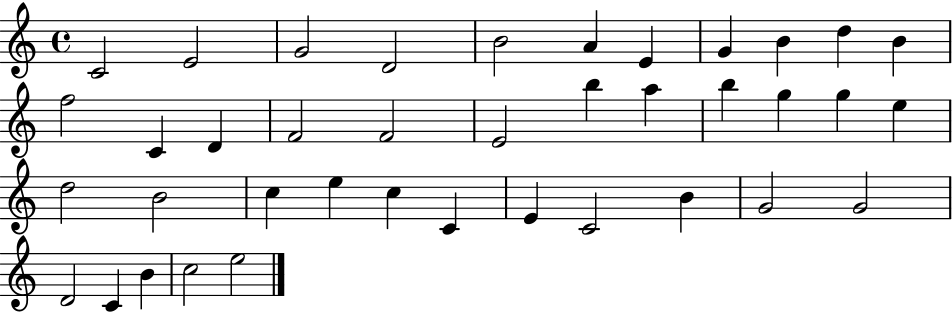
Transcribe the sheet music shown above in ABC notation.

X:1
T:
M:C
L:1/8
K:C
C4 E4 | G4 D4 | B4 A2 E2 | G2 B2 d2 B2 |
f4 C2 D2 | F4 F4 | E4 b2 a2 | b2 g2 g2 e2 |
d4 B4 | c2 e2 c2 C2 | E2 C4 B2 | G4 G4 |
D4 C2 B2 | c4 e4 |]